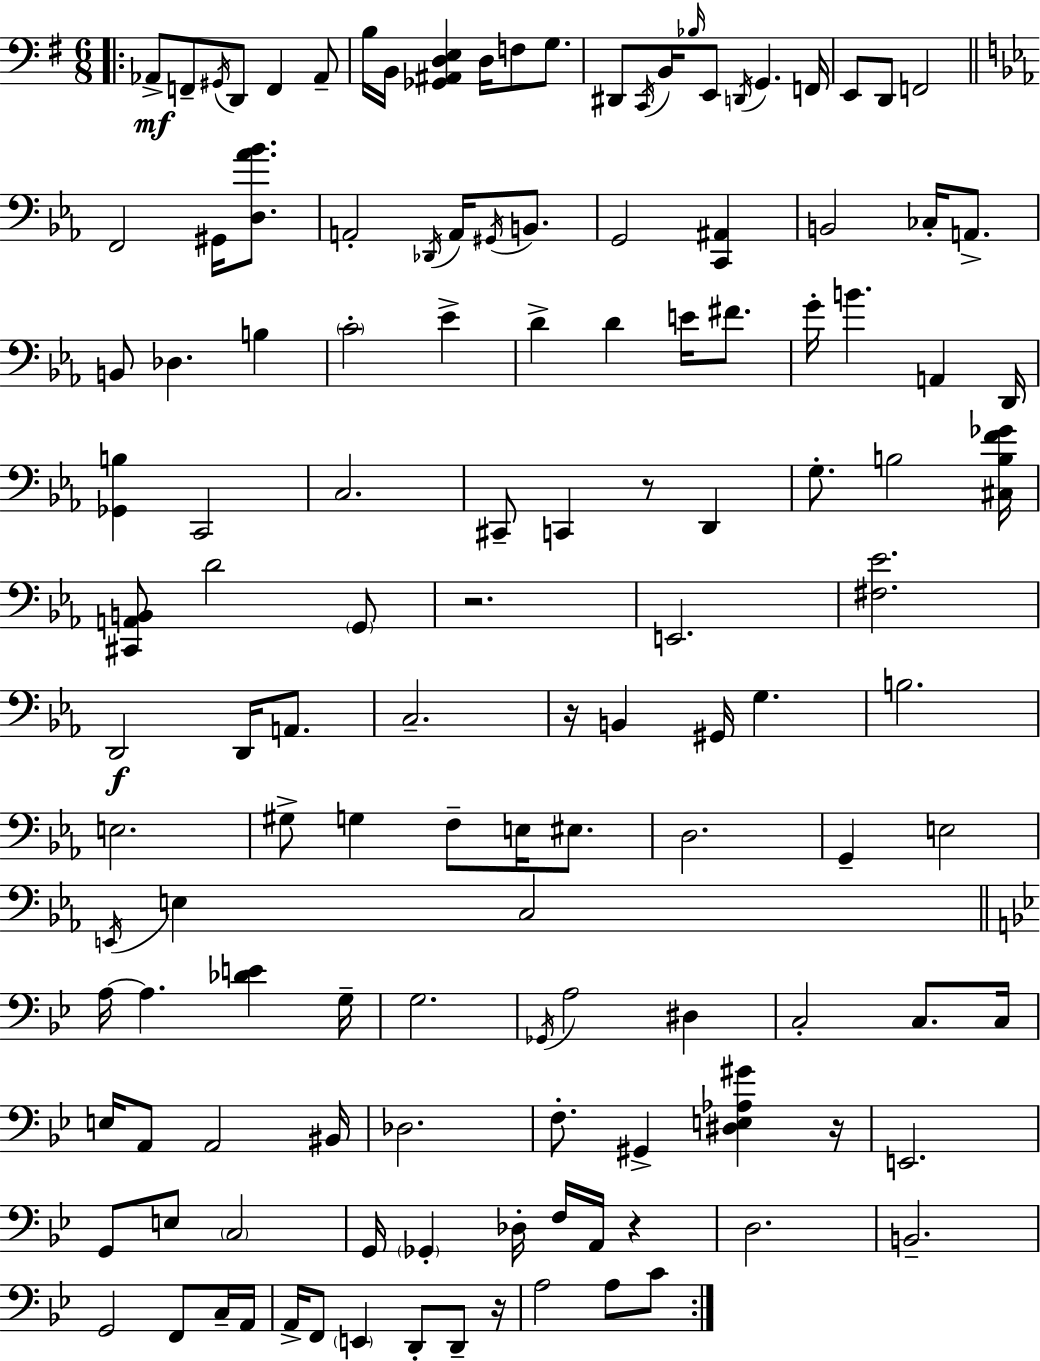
Ab2/e F2/e {G#2/s} D2/e F2/q Ab2/e B3/s B2/s [Gb2,A#2,D3,E3]/q D3/s F3/e G3/e. D#2/e {C2/s} B2/s {Bb3/s} E2/e {D2/s} G2/q. F2/s E2/e D2/e F2/h F2/h G#2/s [D3,Ab4,Bb4]/e. A2/h {Db2/s} A2/s {G#2/s} B2/e. G2/h [C2,A#2]/q B2/h Cb3/s A2/e. B2/e Db3/q. B3/q C4/h Eb4/q D4/q D4/q E4/s F#4/e. G4/s B4/q. A2/q D2/s [Gb2,B3]/q C2/h C3/h. C#2/e C2/q R/e D2/q G3/e. B3/h [C#3,B3,F4,Gb4]/s [C#2,A2,B2]/e D4/h G2/e R/h. E2/h. [F#3,Eb4]/h. D2/h D2/s A2/e. C3/h. R/s B2/q G#2/s G3/q. B3/h. E3/h. G#3/e G3/q F3/e E3/s E#3/e. D3/h. G2/q E3/h {E2/s} E3/q C3/h A3/s A3/q. [Db4,E4]/q G3/s G3/h. {Gb2/s} A3/h D#3/q C3/h C3/e. C3/s E3/s A2/e A2/h B#2/s Db3/h. F3/e. G#2/q [D#3,E3,Ab3,G#4]/q R/s E2/h. G2/e E3/e C3/h G2/s Gb2/q Db3/s F3/s A2/s R/q D3/h. B2/h. G2/h F2/e C3/s A2/s A2/s F2/e E2/q D2/e D2/e R/s A3/h A3/e C4/e